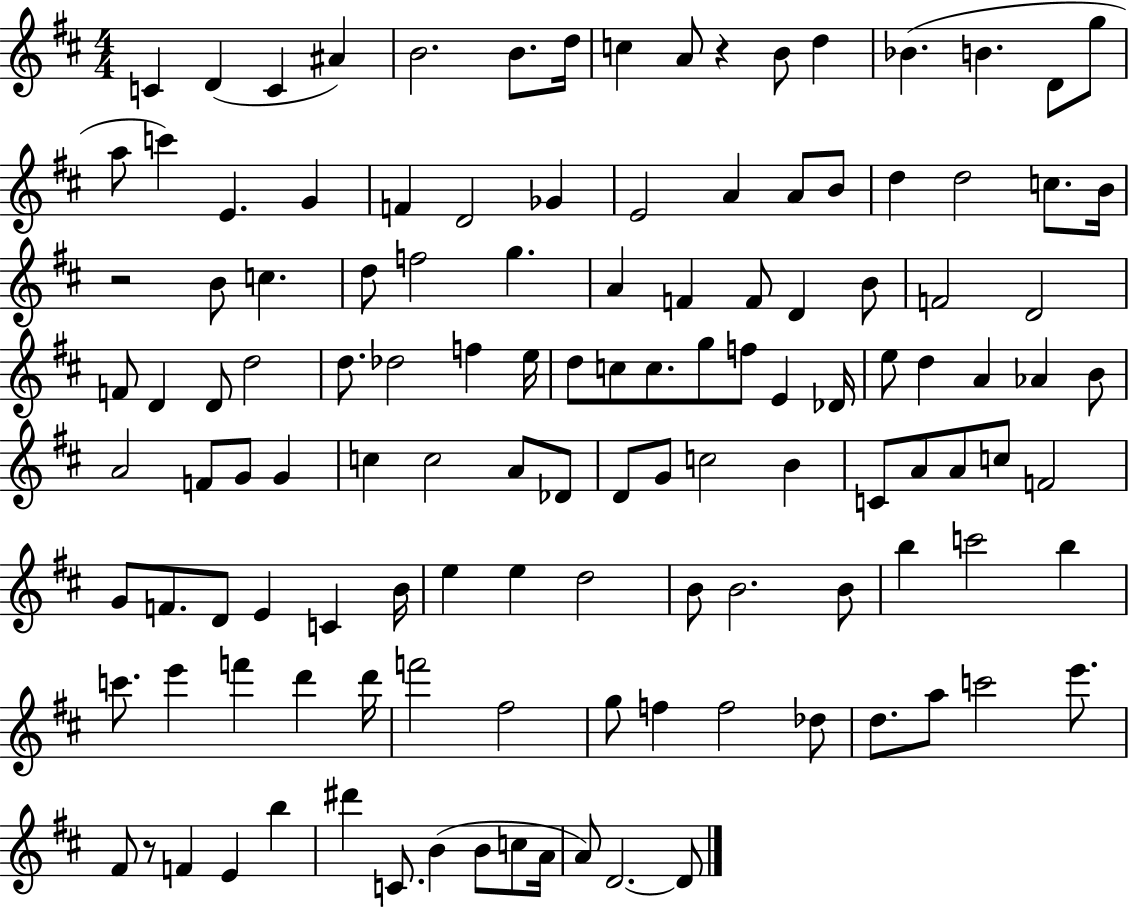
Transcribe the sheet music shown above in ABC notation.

X:1
T:
M:4/4
L:1/8
K:D
=C2 (D2 =C2 ^A2) | B6 B3/2 d/2 | =c2 A z2 B d2 | (_B3 =B3 D g |
a =c'2) E3 G2 | =F2 D4 _G2 | E4 A2 A B | d2 d4 =c3/2 B/2 |
z4 B =c3 | d =f4 g3 | A2 =F2 =F D2 B | =F4 D4 |
=F D2 D d4 | d3/2 _d4 =f2 e/2 | d =c =c3/2 g =f E2 _D/2 | e d2 A2 _A2 B |
A4 =F G G2 | =c2 =c4 A _D | D G =c4 B2 | =C A A =c =F4 |
G =F3/2 D E2 =C2 B/2 | e2 e2 d4 | B B6 B | b2 =c'4 b2 |
=c'3/2 e'2 =f'2 d'2 d'/2 | =f'4 ^f4 | g =f2 =f4 _d | d3/2 a =c'4 e'3/2 |
F z =F2 E2 b2 | ^d'2 =C3/2 (B2 B =c A/2 | A) D6- D |]